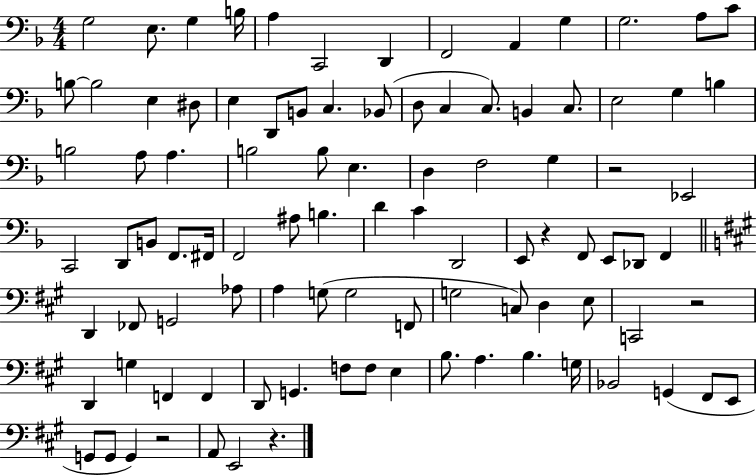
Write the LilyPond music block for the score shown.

{
  \clef bass
  \numericTimeSignature
  \time 4/4
  \key f \major
  g2 e8. g4 b16 | a4 c,2 d,4 | f,2 a,4 g4 | g2. a8 c'8 | \break b8~ b2 e4 dis8 | e4 d,8 b,8 c4. bes,8( | d8 c4 c8.) b,4 c8. | e2 g4 b4 | \break b2 a8 a4. | b2 b8 e4. | d4 f2 g4 | r2 ees,2 | \break c,2 d,8 b,8 f,8. fis,16 | f,2 ais8 b4. | d'4 c'4 d,2 | e,8 r4 f,8 e,8 des,8 f,4 | \break \bar "||" \break \key a \major d,4 fes,8 g,2 aes8 | a4 g8( g2 f,8 | g2 c8) d4 e8 | c,2 r2 | \break d,4 g4 f,4 f,4 | d,8 g,4. f8 f8 e4 | b8. a4. b4. g16 | bes,2 g,4( fis,8 e,8 | \break g,8 g,8 g,4) r2 | a,8 e,2 r4. | \bar "|."
}